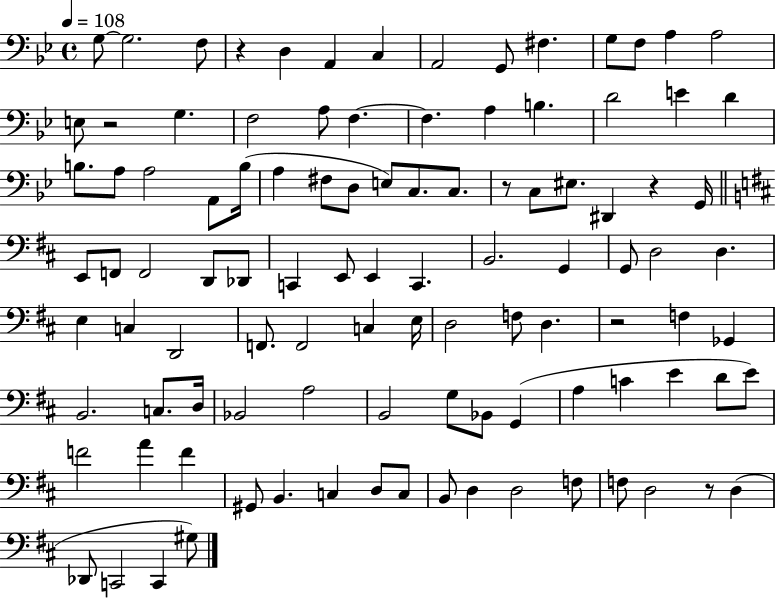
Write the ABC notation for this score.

X:1
T:
M:C
L:1/8
Q:1/4=108
K:Bb clef=bass
G,- G,6 F, | z2 D,2 A,,2 C,2 | A,,4 G,, ^F,3 | G, F, A,2 A,4 |
=E, z4 G,3 | F,4 A, F,3- | F,3 A,2 =B,3 | D4 =E2 D2 |
=B,3/2 A, A,4 A,, (=B,/2 | A,2 ^F, D, =E,) C,3/2 C,3/2 | z C, ^E,3/2 ^D,,2 z2 G,,/2 ||
K:D clef=bass
E,, =F,, =F,,4 D,, _D,, | =C,,2 E,, E,,2 =C,,3 | B,,6 G,,2 | G,, D,4 D,3 |
E,2 =C,2 D,,4 | =F,,3/2 =F,,4 =C,2 E,/2 | D,4 =F, D,3 | z4 =F,2 _G,,2 |
B,,6 =C,3/2 D,/2 | _B,,4 A,4 | B,,4 G, _B,, (G,,2 | A,2 =C2 E2 D E) |
=F4 A2 =F2 | ^G,, B,,3 =C,2 D, =C, | B,, D,2 D,4 =F, | =F, D,4 z (D,2 |
_D,, =C,,4 =C,,2 ^G,) |]